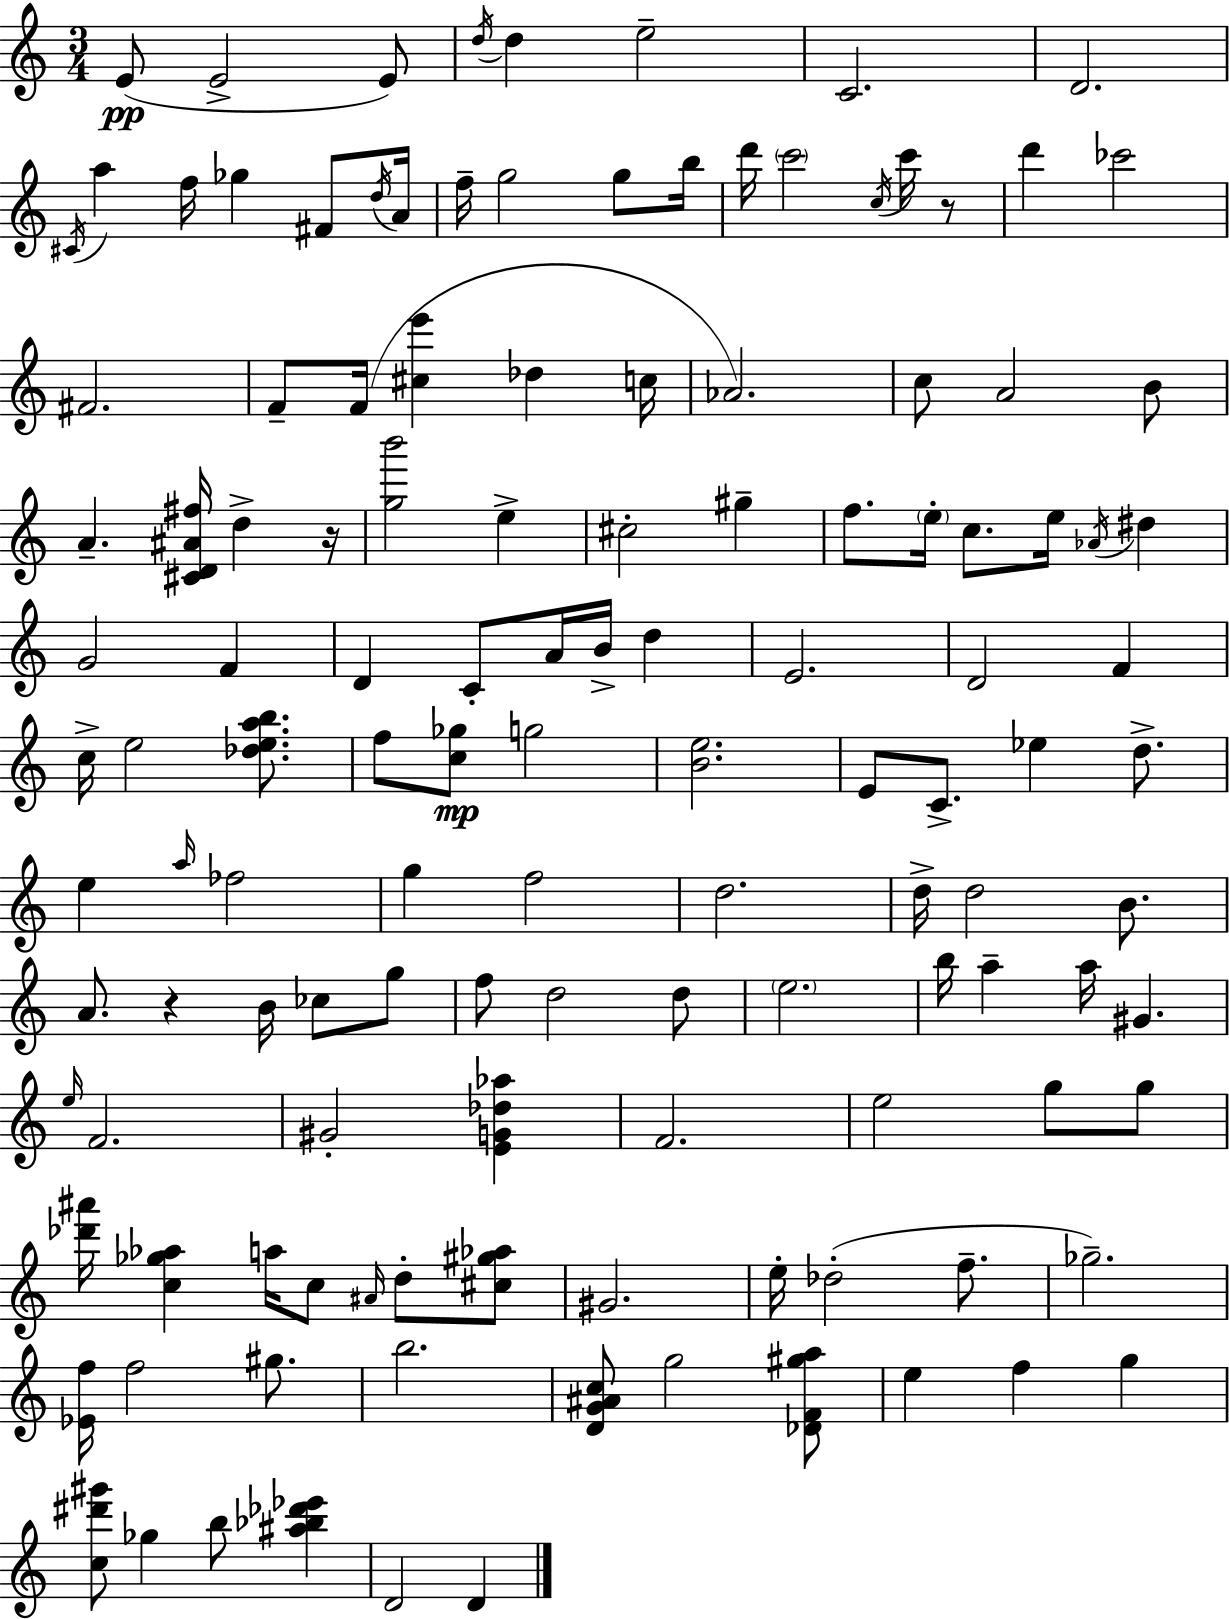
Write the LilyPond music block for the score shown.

{
  \clef treble
  \numericTimeSignature
  \time 3/4
  \key c \major
  e'8(\pp e'2-> e'8) | \acciaccatura { d''16 } d''4 e''2-- | c'2. | d'2. | \break \acciaccatura { cis'16 } a''4 f''16 ges''4 fis'8 \acciaccatura { d''16 } a'16 | f''16-- g''2 g''8 b''16 | d'''16 \parenthesize c'''2 \acciaccatura { c''16 } c'''16 r8 | d'''4 ces'''2 | \break fis'2. | f'8-- f'16( <cis'' e'''>4 des''4 c''16 | aes'2.) | c''8 a'2 b'8 | \break a'4.-- <cis' d' ais' fis''>16 d''4-> r16 | <g'' b'''>2 e''4-> | cis''2-. gis''4-- | f''8. \parenthesize e''16-. c''8. e''16 \acciaccatura { aes'16 } dis''4 | \break g'2 f'4 | d'4 c'8-. a'16 b'16-> d''4 | e'2. | d'2 f'4 | \break c''16-> e''2 <des'' e'' a'' b''>8. | f''8 <c'' ges''>8\mp g''2 | <b' e''>2. | e'8 c'8.-> ees''4 d''8.-> | \break e''4 \grace { a''16 } fes''2 | g''4 f''2 | d''2. | d''16-> d''2 b'8. | \break a'8. r4 b'16 ces''8 g''8 | f''8 d''2 d''8 | \parenthesize e''2. | b''16 a''4-- a''16 gis'4. | \break \grace { e''16 } f'2. | gis'2-. <e' g' des'' aes''>4 | f'2. | e''2 g''8 g''8 | \break <des''' ais'''>16 <c'' ges'' aes''>4 a''16 c''8 \grace { ais'16 } d''8-. <cis'' gis'' aes''>8 | gis'2. | e''16-. des''2-.( f''8.-- | ges''2.--) | \break <ees' f''>16 f''2 gis''8. | b''2. | <d' g' ais' c''>8 g''2 <des' f' gis'' a''>8 | e''4 f''4 g''4 | \break <c'' dis''' gis'''>8 ges''4 b''8 <ais'' bes'' des''' ees'''>4 | d'2 d'4 | \bar "|."
}